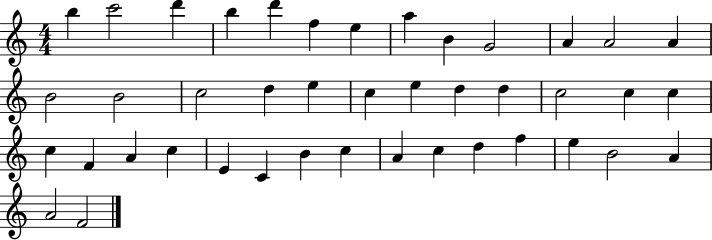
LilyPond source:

{
  \clef treble
  \numericTimeSignature
  \time 4/4
  \key c \major
  b''4 c'''2 d'''4 | b''4 d'''4 f''4 e''4 | a''4 b'4 g'2 | a'4 a'2 a'4 | \break b'2 b'2 | c''2 d''4 e''4 | c''4 e''4 d''4 d''4 | c''2 c''4 c''4 | \break c''4 f'4 a'4 c''4 | e'4 c'4 b'4 c''4 | a'4 c''4 d''4 f''4 | e''4 b'2 a'4 | \break a'2 f'2 | \bar "|."
}